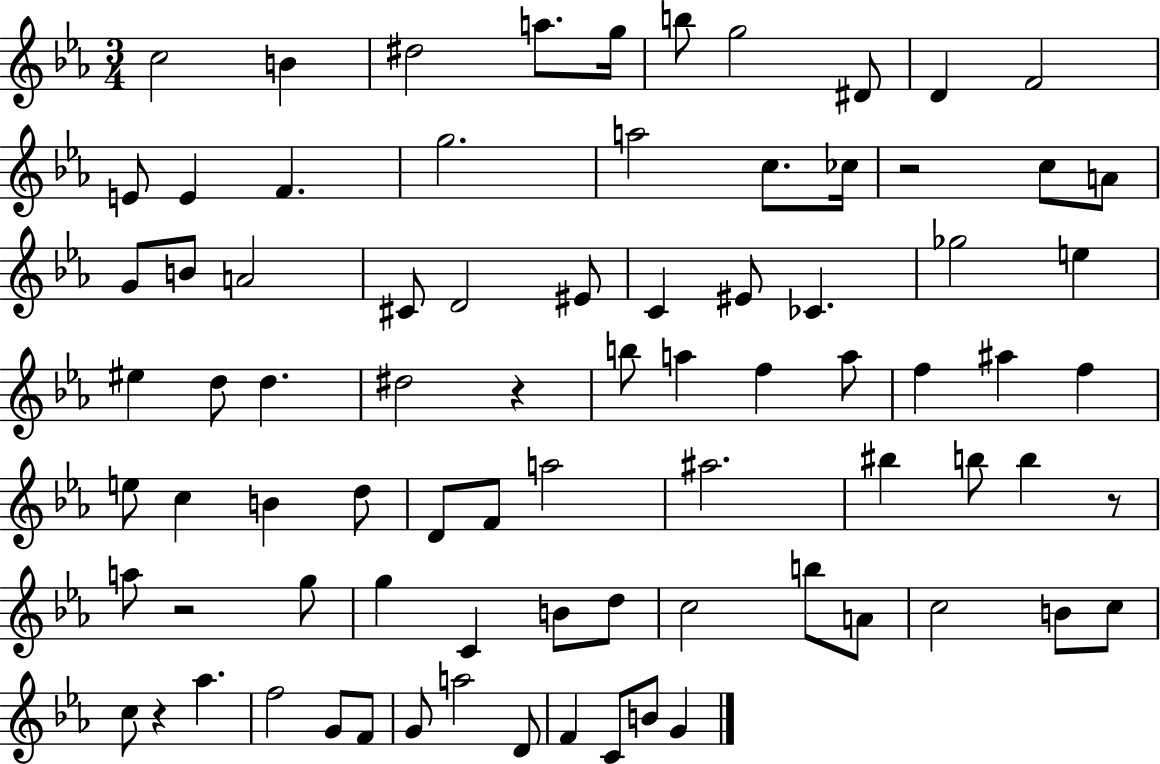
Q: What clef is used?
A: treble